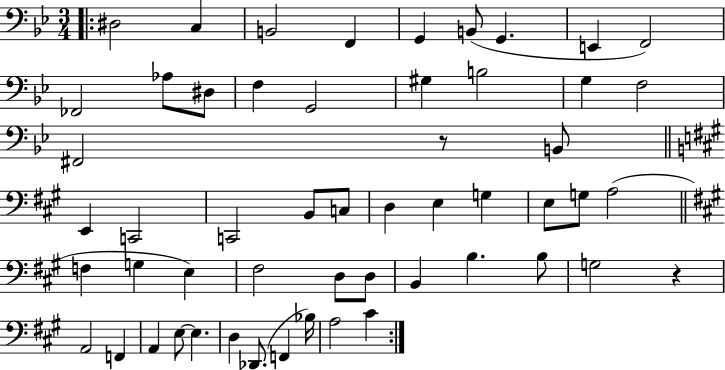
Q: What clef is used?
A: bass